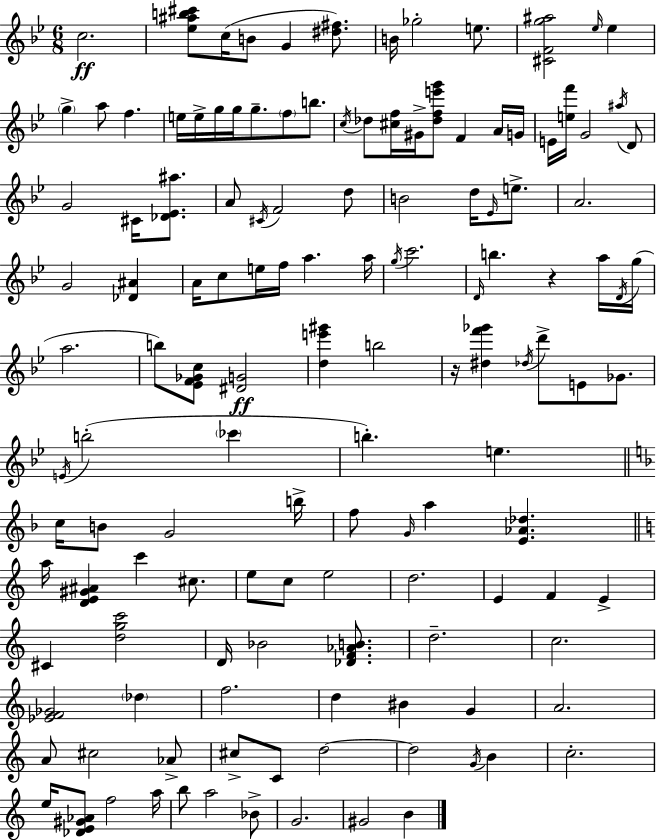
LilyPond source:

{
  \clef treble
  \numericTimeSignature
  \time 6/8
  \key g \minor
  c''2.\ff | <ees'' ais'' b'' cis'''>8 c''16( b'8 g'4 <dis'' fis''>8.) | b'16 ges''2-. e''8. | <cis' f' g'' ais''>2 \grace { ees''16 } ees''4 | \break \parenthesize g''4-> a''8 f''4. | e''16 e''16-> g''16 g''16 g''8.-- \parenthesize f''8 b''8. | \acciaccatura { c''16 } des''8 <cis'' f''>16 gis'16-> <des'' f'' e''' g'''>8 f'4 a'16 g'16 | e'16 <e'' f'''>16 g'2 \acciaccatura { ais''16 } d'8 | \break g'2 cis'16 <des' ees' ais''>8. | a'8 \acciaccatura { cis'16 } f'2 d''8 | b'2 d''16 \grace { ees'16 } e''8.-> | a'2. | \break g'2 <des' ais'>4 | a'16 c''8 e''16 f''16 a''4. a''16 | \acciaccatura { g''16 } c'''2. | \grace { d'16 } b''4. r4 a''16 \acciaccatura { d'16 }( g''16 | \break a''2. | b''8) <ees' f' ges' c''>8 <dis' g'>2\ff | <d'' e''' gis'''>4 b''2 | r16 <dis'' f''' ges'''>4 \acciaccatura { des''16 } d'''8-> e'8 ges'8. | \break \acciaccatura { e'16 } b''2-.( \parenthesize ces'''4 | b''4.-.) e''4. | \bar "||" \break \key d \minor c''16 b'8 g'2 b''16-> | f''8 \grace { g'16 } a''4 <e' aes' des''>4. | \bar "||" \break \key c \major a''16 <d' e' gis' ais'>4 c'''4 cis''8. | e''8 c''8 e''2 | d''2. | e'4 f'4 e'4-> | \break cis'4 <d'' g'' c'''>2 | d'16 bes'2 <des' f' aes' b'>8. | d''2.-- | c''2. | \break <ees' f' ges'>2 \parenthesize des''4 | f''2. | d''4 bis'4 g'4 | a'2. | \break a'8 cis''2 aes'8-> | cis''8-> c'8 d''2~ | d''2 \acciaccatura { g'16 } b'4 | c''2.-. | \break e''16 <des' e' gis' aes'>8 f''2 a''16 | b''8 a''2 bes'8-> | g'2. | gis'2 b'4 | \break \bar "|."
}